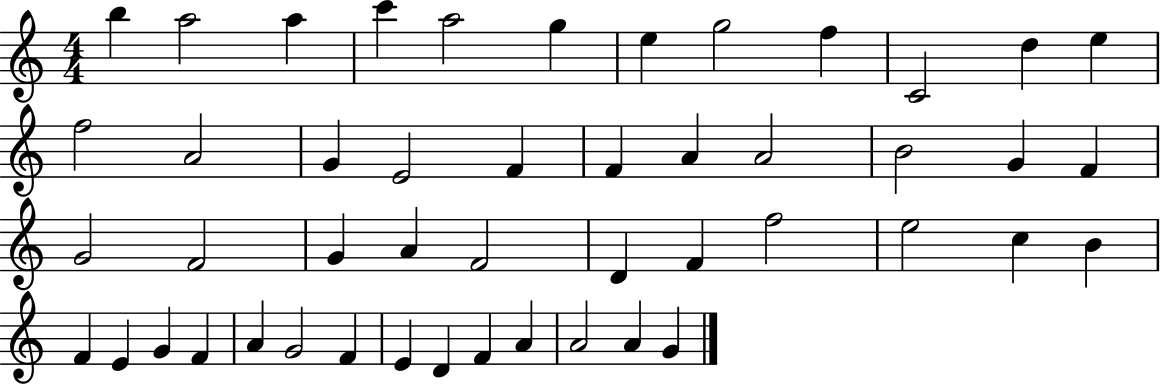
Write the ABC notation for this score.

X:1
T:
M:4/4
L:1/8
K:C
b2 a4 a2 | c'2 a4 g2 | e2 g4 f2 | C4 d2 e2 |
f4 A4 | G2 E4 F2 | F2 A2 A4 | B4 G2 F2 |
G4 F4 | G2 A2 F4 | D2 F2 f4 | e4 c2 B2 |
F2 E2 G2 F2 | A2 G4 F2 | E2 D2 F2 A2 | A4 A2 G2 |]